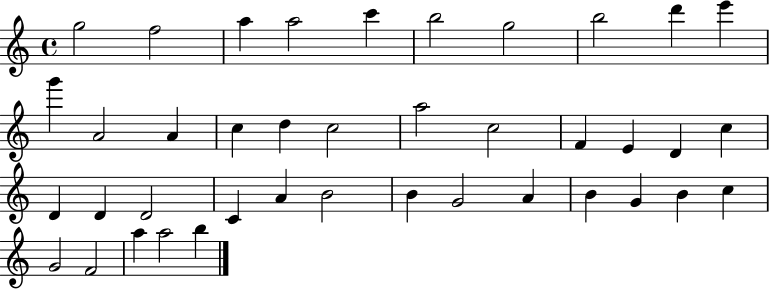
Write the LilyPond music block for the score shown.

{
  \clef treble
  \time 4/4
  \defaultTimeSignature
  \key c \major
  g''2 f''2 | a''4 a''2 c'''4 | b''2 g''2 | b''2 d'''4 e'''4 | \break g'''4 a'2 a'4 | c''4 d''4 c''2 | a''2 c''2 | f'4 e'4 d'4 c''4 | \break d'4 d'4 d'2 | c'4 a'4 b'2 | b'4 g'2 a'4 | b'4 g'4 b'4 c''4 | \break g'2 f'2 | a''4 a''2 b''4 | \bar "|."
}